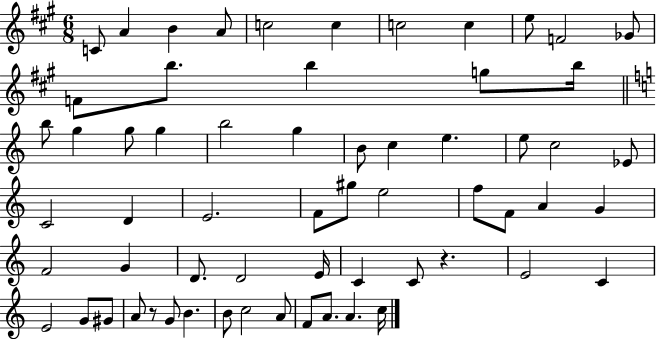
{
  \clef treble
  \numericTimeSignature
  \time 6/8
  \key a \major
  c'8 a'4 b'4 a'8 | c''2 c''4 | c''2 c''4 | e''8 f'2 ges'8 | \break f'8 b''8. b''4 g''8 b''16 | \bar "||" \break \key c \major b''8 g''4 g''8 g''4 | b''2 g''4 | b'8 c''4 e''4. | e''8 c''2 ees'8 | \break c'2 d'4 | e'2. | f'8 gis''8 e''2 | f''8 f'8 a'4 g'4 | \break f'2 g'4 | d'8. d'2 e'16 | c'4 c'8 r4. | e'2 c'4 | \break e'2 g'8 gis'8 | a'8 r8 g'8 b'4. | b'8 c''2 a'8 | f'8 a'8. a'4. c''16 | \break \bar "|."
}